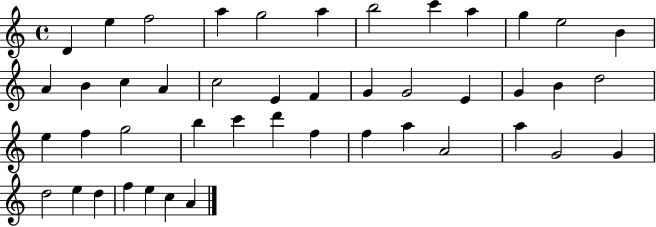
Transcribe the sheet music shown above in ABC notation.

X:1
T:
M:C
L:1/8
K:C
D2 e2 f4 | a2 g4 a2 | b4 c'2 a2 | g2 e4 B2 |
A2 B2 c2 A2 | c4 E2 F2 | G2 G4 E2 | G2 B2 d4 |
e2 f2 g4 | b2 c'2 d'2 f2 | f2 a2 A4 | a2 G4 G2 |
d4 e2 d2 | f2 e2 c2 A2 |]